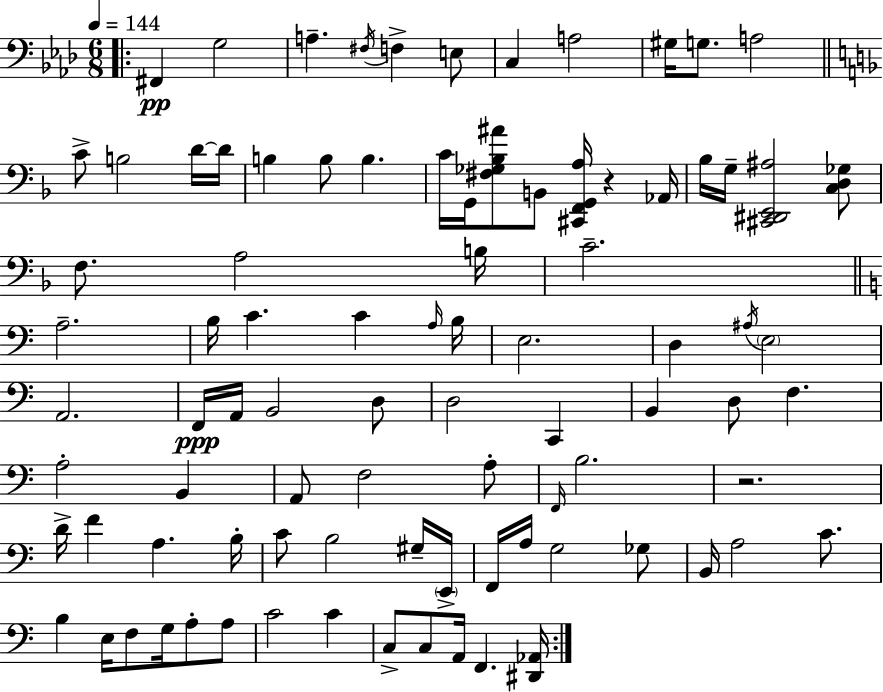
{
  \clef bass
  \numericTimeSignature
  \time 6/8
  \key aes \major
  \tempo 4 = 144
  \repeat volta 2 { \bar ".|:" fis,4\pp g2 | a4.-- \acciaccatura { fis16 } f4-> e8 | c4 a2 | gis16 g8. a2 | \break \bar "||" \break \key f \major c'8-> b2 d'16~ d'16 | b4 b8 b4. | c'16 g,16 <fis ges bes ais'>8 b,8 <cis, f, g, a>16 r4 aes,16 | bes16 g16-- <cis, dis, e, ais>2 <c d ges>8 | \break f8. a2 b16 | c'2.-- | \bar "||" \break \key c \major a2.-- | b16 c'4. c'4 \grace { a16 } b16 | e2. | d4 \acciaccatura { ais16 } \parenthesize e2 | \break a,2. | f,16\ppp a,16 b,2 d8 | d2 c,4 | b,4 d8 f4. | \break a2-. b,4 | a,8 f2 a8-. | \grace { f,16 } b2. | r2. | \break d'16-> f'4 a4. b16-. | c'8 b2 gis16-- \parenthesize e,16-> | f,16 a16 g2 ges8 | b,16 a2 c'8. | \break b4 e16 f8 g16 a8-. a8 | c'2 c'4 | c8-> c8 a,16 f,4. <dis, aes,>16 | }
}